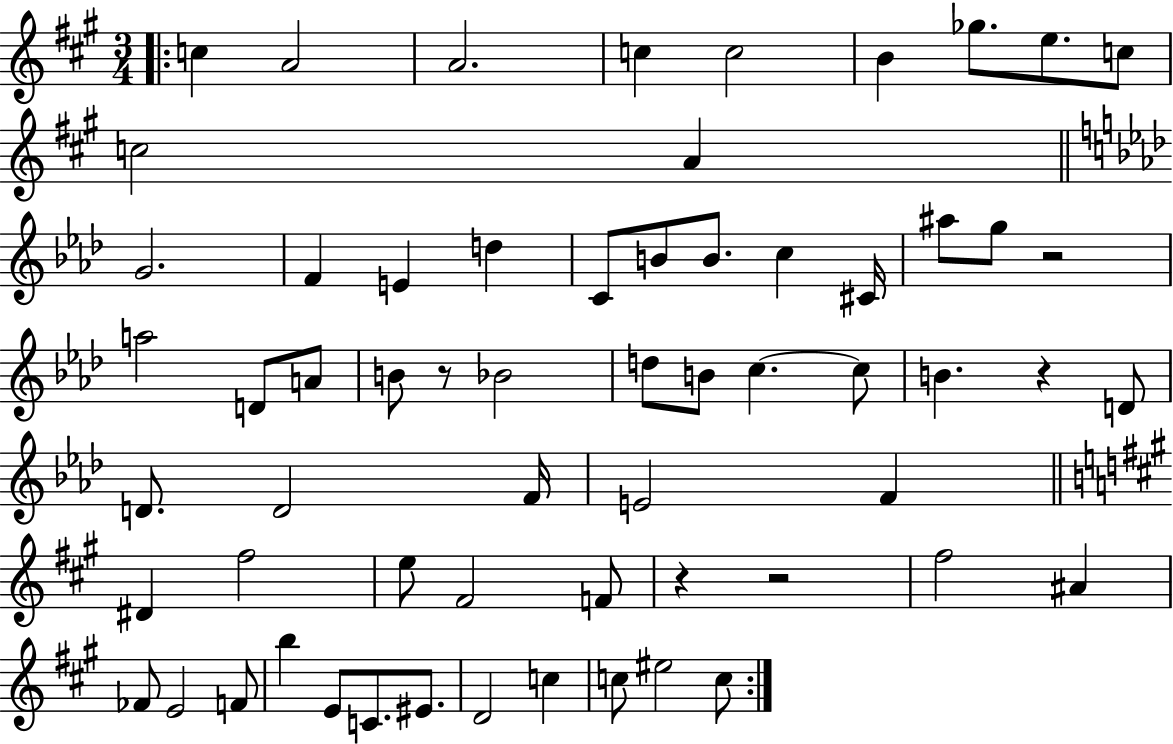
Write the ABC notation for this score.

X:1
T:
M:3/4
L:1/8
K:A
|: =c2 A4 | A6 | =c2 =c4 | B2 _g3/2 e3/2 =c |
=c4 A2 ||
K:Fm
G6 | F2 =E2 =d2 | C =B =B3/2 c2 ^C/2 | ^a g z4 |
=a4 =D =A | =B z _B4 | =d =B c3- c | =B3 z2 =D |
=D3/2 =D4 F/2 | =E4 F2 ||
K:A
^D2 f4 | e F4 =F | z2 z4 | f4 ^A2 |
_F E4 =F | b2 E =C3/2 ^E3/2 | D4 =c2 | =c ^e4 =c :|